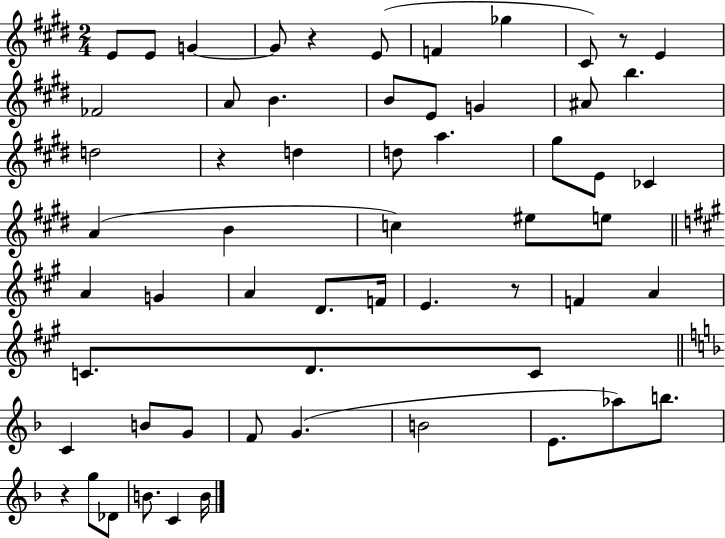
{
  \clef treble
  \numericTimeSignature
  \time 2/4
  \key e \major
  e'8 e'8 g'4~ | g'8 r4 e'8( | f'4 ges''4 | cis'8) r8 e'4 | \break fes'2 | a'8 b'4. | b'8 e'8 g'4 | ais'8 b''4. | \break d''2 | r4 d''4 | d''8 a''4. | gis''8 e'8 ces'4 | \break a'4( b'4 | c''4) eis''8 e''8 | \bar "||" \break \key a \major a'4 g'4 | a'4 d'8. f'16 | e'4. r8 | f'4 a'4 | \break c'8. d'8. c'8 | \bar "||" \break \key f \major c'4 b'8 g'8 | f'8 g'4.( | b'2 | e'8. aes''8) b''8. | \break r4 g''8 des'8 | b'8. c'4 b'16 | \bar "|."
}